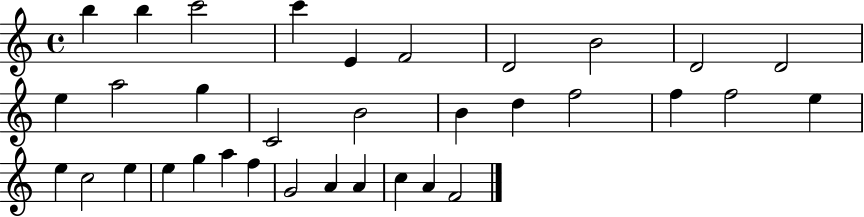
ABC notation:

X:1
T:
M:C
L:1/8
K:C
b2 b2 c'4 | c'2 E2 F4 | D4 B4 | D4 D4 |
e2 a4 g2 | C4 B4 | B2 d2 f4 | f2 f4 e2 |
e2 c4 e2 | e2 g2 a2 f2 | G4 A2 A2 | c2 A2 F4 |]